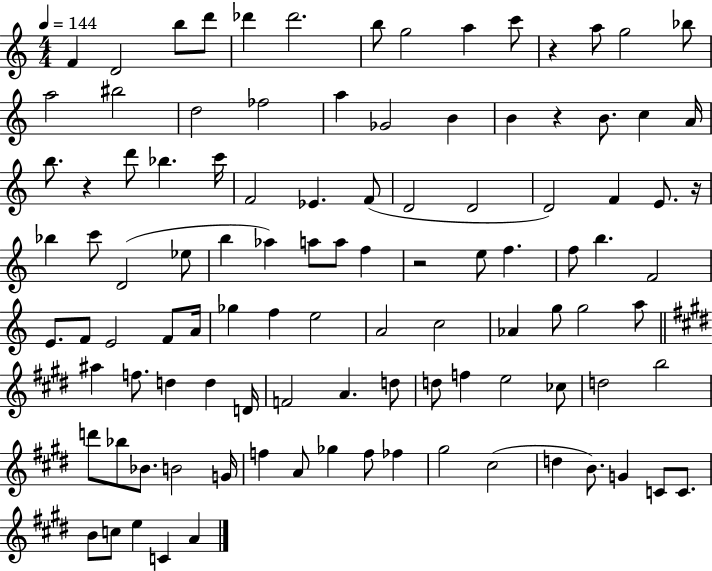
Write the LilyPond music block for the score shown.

{
  \clef treble
  \numericTimeSignature
  \time 4/4
  \key c \major
  \tempo 4 = 144
  f'4 d'2 b''8 d'''8 | des'''4 des'''2. | b''8 g''2 a''4 c'''8 | r4 a''8 g''2 bes''8 | \break a''2 bis''2 | d''2 fes''2 | a''4 ges'2 b'4 | b'4 r4 b'8. c''4 a'16 | \break b''8. r4 d'''8 bes''4. c'''16 | f'2 ees'4. f'8( | d'2 d'2 | d'2) f'4 e'8. r16 | \break bes''4 c'''8 d'2( ees''8 | b''4 aes''4) a''8 a''8 f''4 | r2 e''8 f''4. | f''8 b''4. f'2 | \break e'8. f'8 e'2 f'8 a'16 | ges''4 f''4 e''2 | a'2 c''2 | aes'4 g''8 g''2 a''8 | \break \bar "||" \break \key e \major ais''4 f''8. d''4 d''4 d'16 | f'2 a'4. d''8 | d''8 f''4 e''2 ces''8 | d''2 b''2 | \break d'''8 bes''8 bes'8. b'2 g'16 | f''4 a'8 ges''4 f''8 fes''4 | gis''2 cis''2( | d''4 b'8.) g'4 c'8 c'8. | \break b'8 c''8 e''4 c'4 a'4 | \bar "|."
}